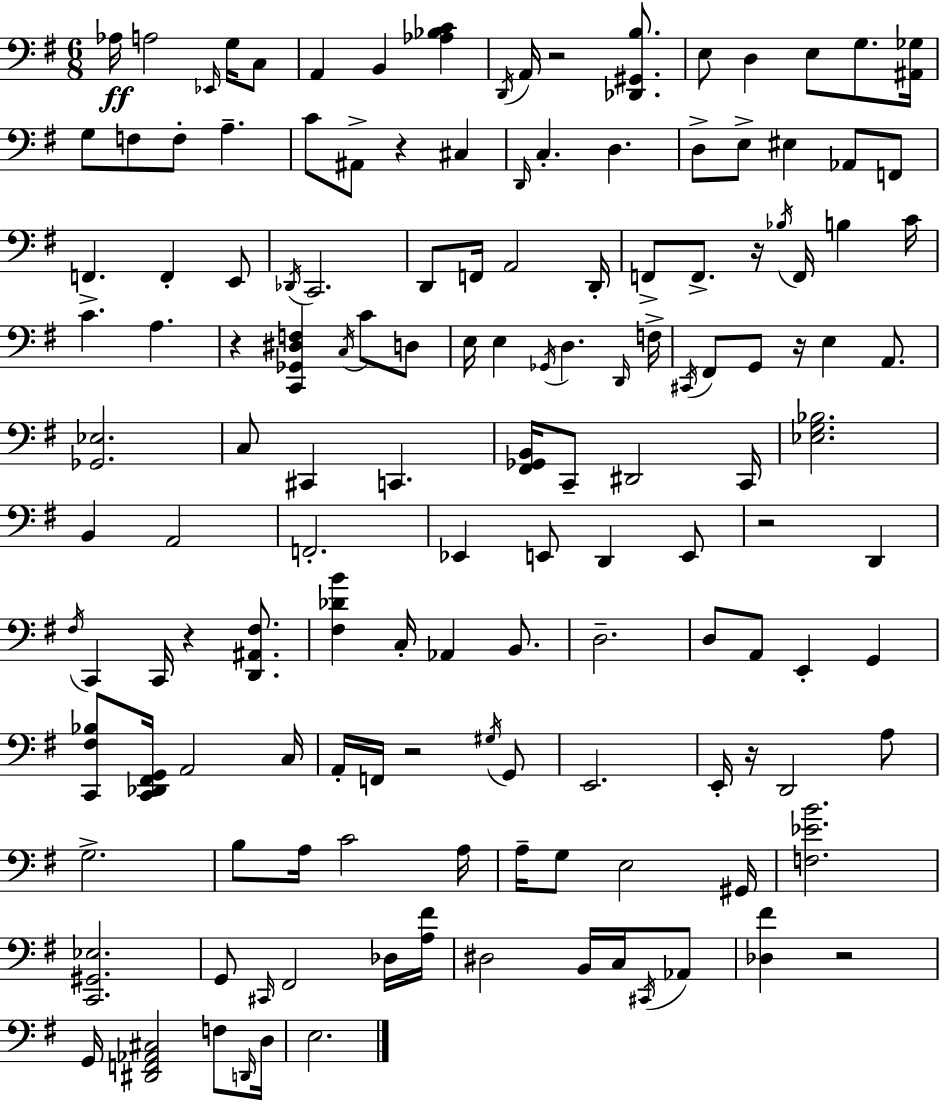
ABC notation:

X:1
T:
M:6/8
L:1/8
K:G clef=bass
!ff!_A,/2 =A,4 {_E,,/2} G,/2 C, | A,,2 B,,2 [_A,_B,C]2 | {/D,,/2} A,,/2 z4 [_D,,^G,,B,]3/2 | E, D,2 E, G,3/2 [^A,,_G,]/2 |
G, =F, .=F, !tenuto!A,3 | C !accent!^A,, z2 ^C,2 | {D,,/2} .C,3 D,3 | !accent!D, !accent!E, ^E,2 _A,, =F,, |
!accent!=F,,3 .=F,,2 E,, | {/_D,,/2} C,,6 | D,, =F,,/2 A,,4 .D,,/2 | !accent!=F,, !accent!=F,,3/2 z/2 {/_B,/2} =F,,/2 =B,2 C/2 |
C3 A,3 | z2 [C,,_G,,^D,=F,]2 {/C,/2} C =D, | E,/2 E,2 {/_G,,/2} D,3 {D,,/2} !accent!=F,/2 | {/^C,,/2} F,, G,, z/2 E,2 A,,3/2 |
[_G,,_E,]6 | C, ^C,,2 =C,,3 | [F,,_G,,B,,]/2 !tenuto!C,, ^D,,4 C,,/2 | [_E,G,_B,]6 |
B,,2 A,,4 | .=F,,6 | _E,,2 =E,, D,,2 =E,, | z4 D,,2 |
{/F,/2} C,,2 C,,/2 z2 [D,,^A,,F,]3/2 | [F,_DB]2 .C,/2 _A,,2 B,,3/2 | !tenuto!D,6 | D, A,, .E,,2 G,,2 |
[C,,F,_B,] [C,,_D,,F,,G,,]/2 A,,4 C,/2 | .A,,/2 =F,,/2 z4 {/^G,/2} =G,, | E,,6 | .E,,/2 z/2 D,,4 A, |
!accent!G,6 | B, A,/2 C4 A,/2 | !tenuto!A,/2 G, E,4 ^G,,/2 | [=F,_EB]6 |
[C,,^G,,_E,]6 | G,, {^C,,/2} F,,4 _D,/2 [A,F]/2 | ^D,4 B,,/2 C,/2 {/^C,,/2} _A,, | [_D,F]2 z4 |
G,,/2 [^D,,=F,,_A,,^C,]4 =F, {=D,,/2} =D,/2 | E,6 |]